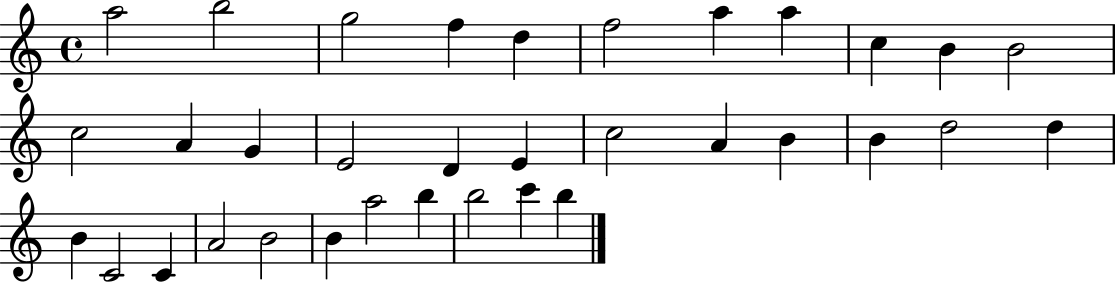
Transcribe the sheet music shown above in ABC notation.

X:1
T:
M:C
L:1/8
K:C
a4 b4 | g4 f2 d2 | f4 a2 a2 | c2 B2 B4 |
c4 A2 G2 | E4 D2 E2 | c4 A2 B2 | B2 d4 d2 |
B2 C4 C2 | A4 B4 | B2 a4 b2 | b4 c'2 b2 |]